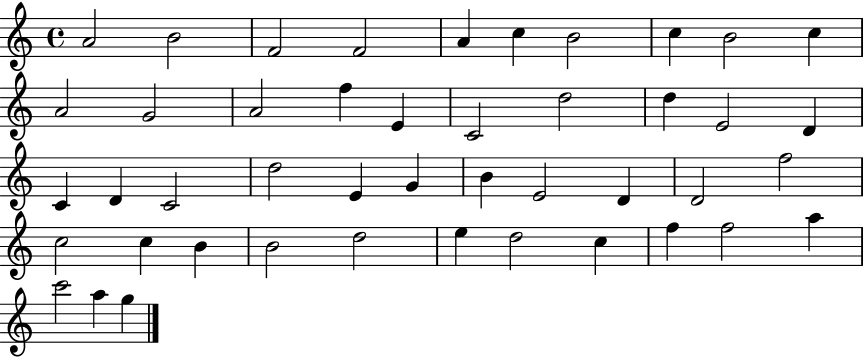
{
  \clef treble
  \time 4/4
  \defaultTimeSignature
  \key c \major
  a'2 b'2 | f'2 f'2 | a'4 c''4 b'2 | c''4 b'2 c''4 | \break a'2 g'2 | a'2 f''4 e'4 | c'2 d''2 | d''4 e'2 d'4 | \break c'4 d'4 c'2 | d''2 e'4 g'4 | b'4 e'2 d'4 | d'2 f''2 | \break c''2 c''4 b'4 | b'2 d''2 | e''4 d''2 c''4 | f''4 f''2 a''4 | \break c'''2 a''4 g''4 | \bar "|."
}